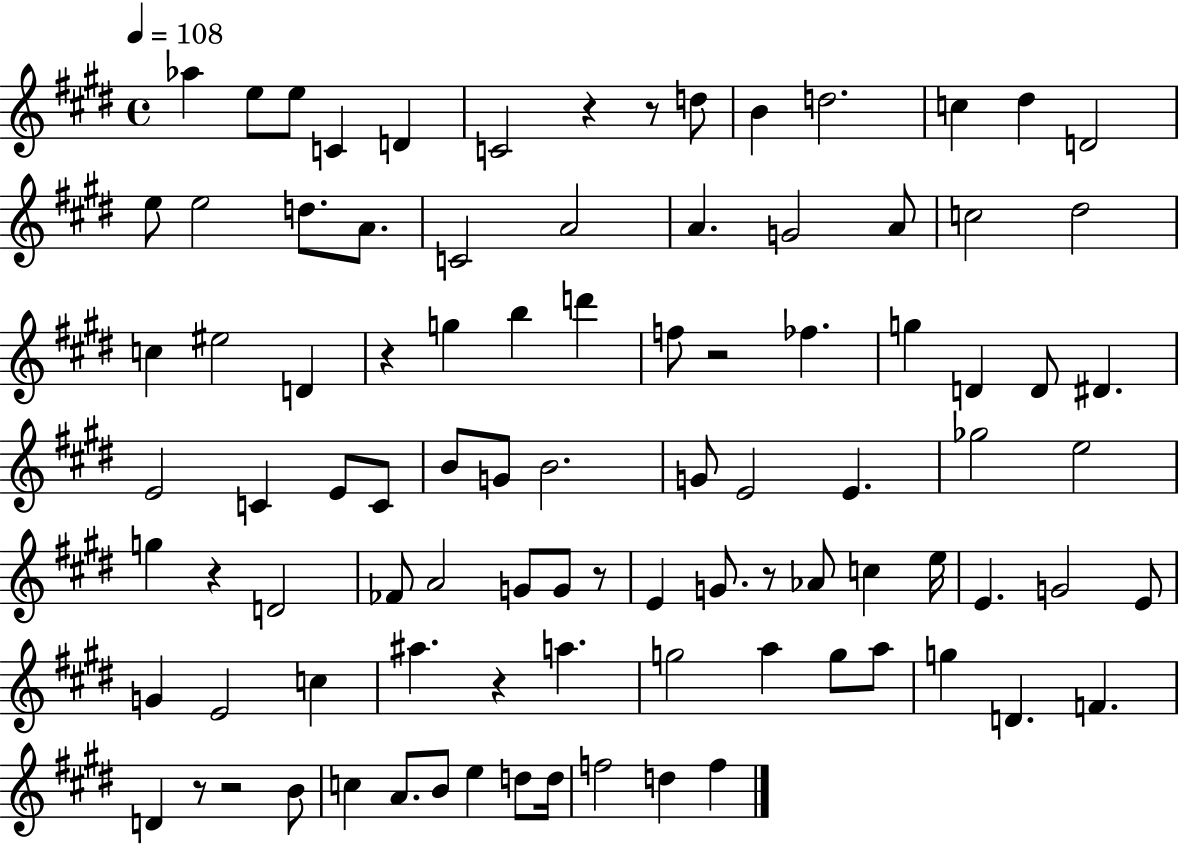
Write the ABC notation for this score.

X:1
T:
M:C
L:1/8
Q:1/4=108
K:E
_a2 e e =C2 =D2 | =C4 z2 z =d | B2 =d6 | =c2 d2 =D4 |
e e4 =d3/2 A3/2 | =C4 A4 | A3 =G4 A | =c4 d4 |
=c2 ^e4 =D2 | z2 =g2 b2 =d'2 | =f z4 _f3 | =g2 =D2 =D ^D3 |
E4 =C2 E =C | B =G B6 | =G E4 E3 | _g4 e4 |
=g2 z2 =D4 | _F A4 =G =G z | E2 =G3/2 z _A =c2 e/2 | E3 =G4 E |
=G2 E4 =c2 | ^a3 z2 =a3 | =g4 a2 =g a | =g2 =D3 =F3 |
=D2 z z4 B | =c2 A3/2 B e2 =d =d/2 | =f4 =d2 =f2 |]